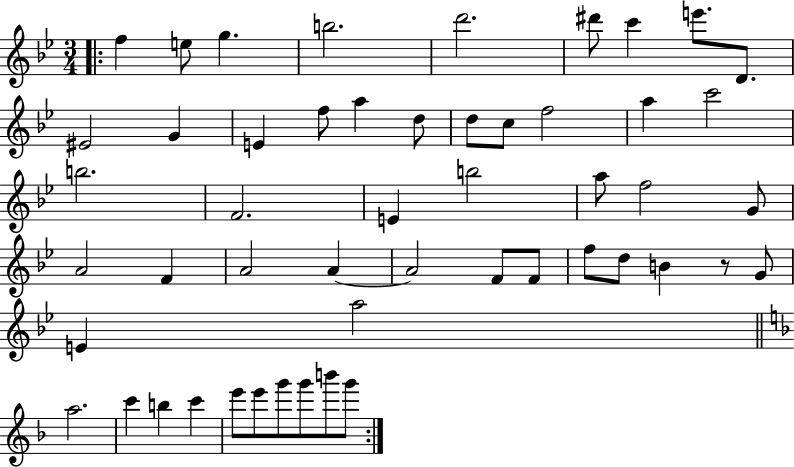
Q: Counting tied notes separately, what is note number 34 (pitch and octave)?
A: F4